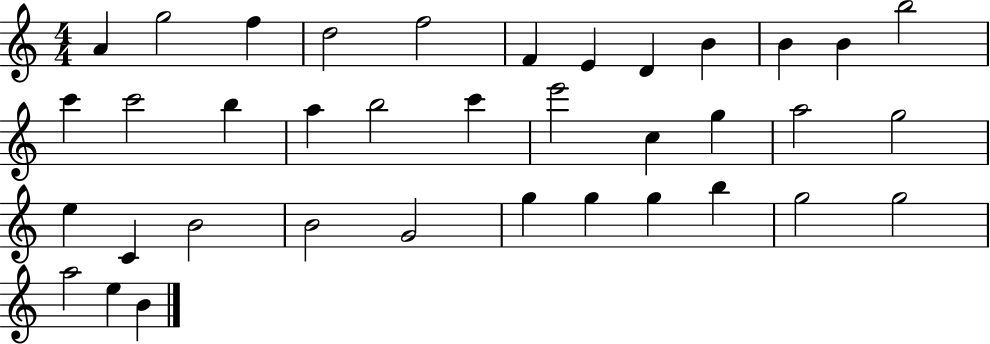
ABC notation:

X:1
T:
M:4/4
L:1/8
K:C
A2 g4 f2 | d4 f4 | F2 E2 D2 B2 | B2 B2 b4 |
c'2 c'4 b2 | a2 b4 c'2 | e'4 c2 g2 | a4 g4 |
e2 C2 B4 | B4 G4 | g2 g2 g2 b2 | g4 g4 |
a4 e2 B2 |]